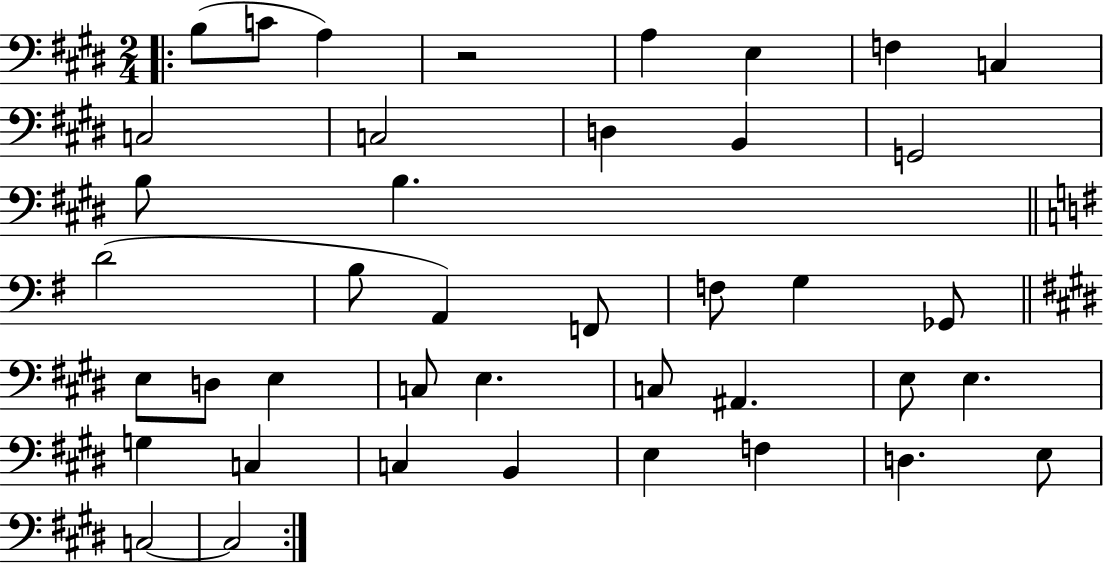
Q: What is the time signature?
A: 2/4